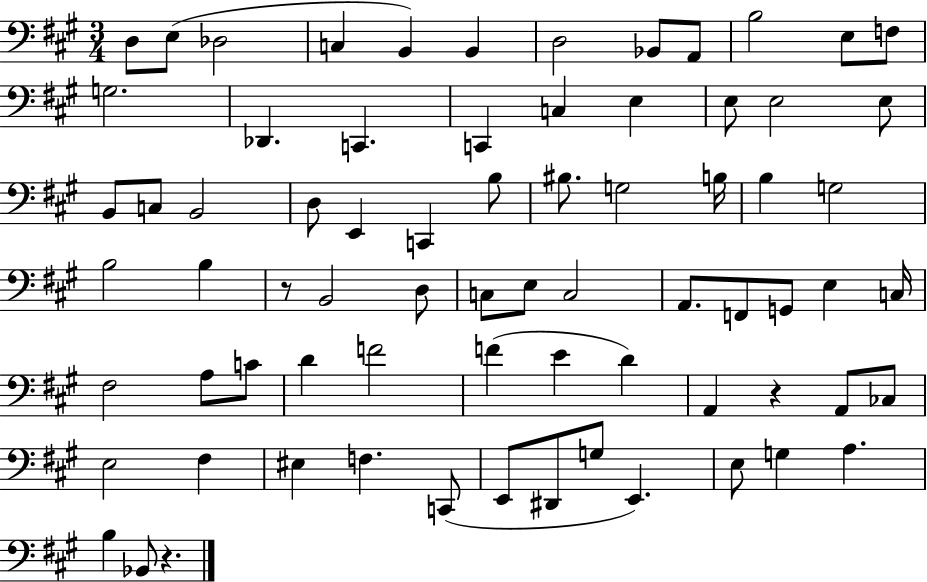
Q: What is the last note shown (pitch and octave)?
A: Bb2